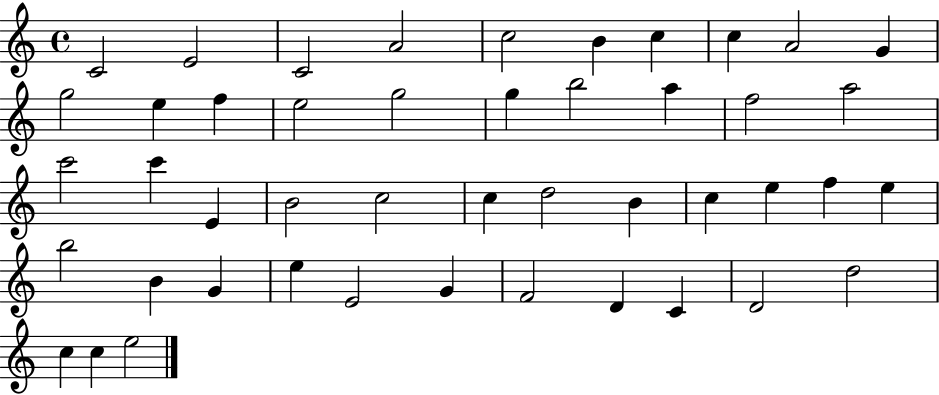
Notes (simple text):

C4/h E4/h C4/h A4/h C5/h B4/q C5/q C5/q A4/h G4/q G5/h E5/q F5/q E5/h G5/h G5/q B5/h A5/q F5/h A5/h C6/h C6/q E4/q B4/h C5/h C5/q D5/h B4/q C5/q E5/q F5/q E5/q B5/h B4/q G4/q E5/q E4/h G4/q F4/h D4/q C4/q D4/h D5/h C5/q C5/q E5/h